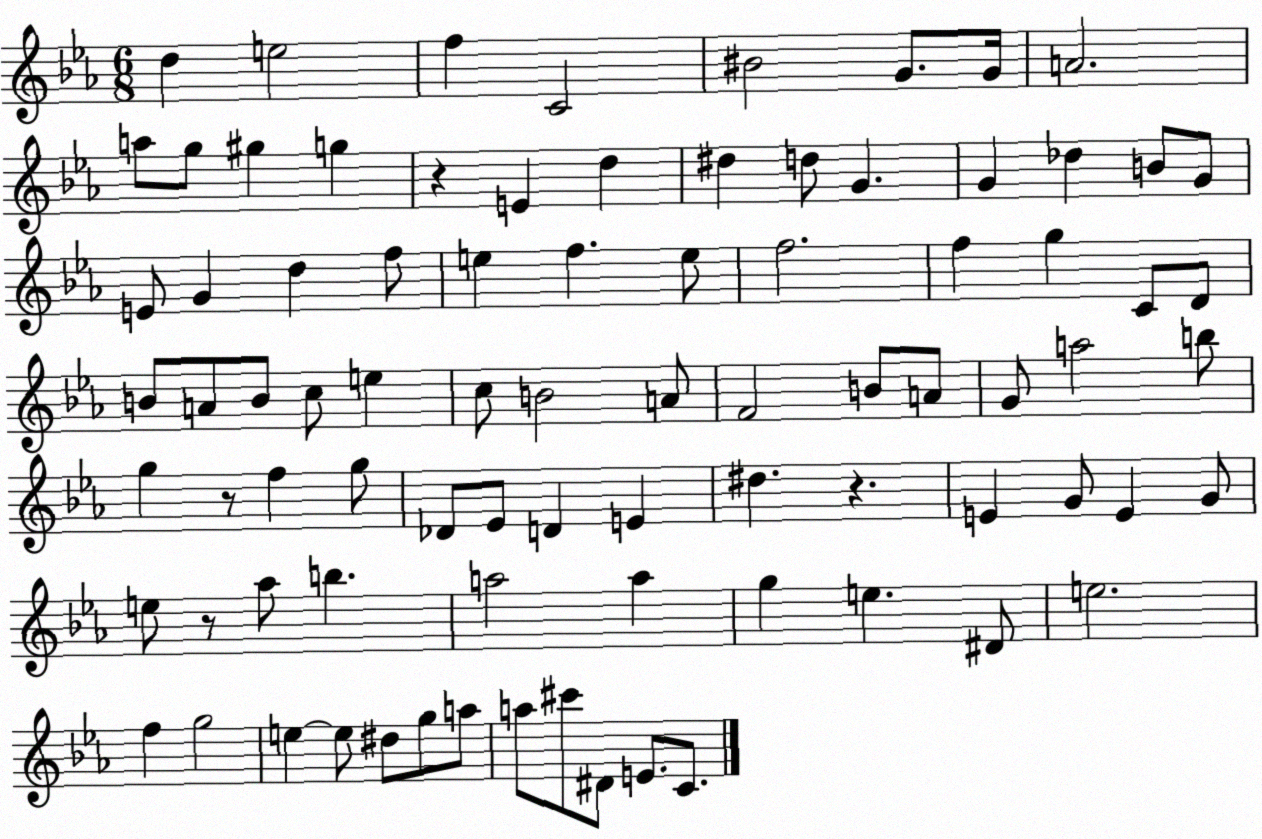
X:1
T:
M:6/8
L:1/8
K:Eb
d2 =e4 | f2 C4 | ^B4 G3/2 G/2 | =A6 |
=a g ^g2 =g2 | z2 =E2 d2 | ^d2 =d G3 | G2 _d2 =B G |
=E G2 d2 f | =e2 f3 =e | f6 | f2 g2 C D |
=B =A =B c =e2 | c =B4 =A | F4 =B =A | G =a4 =b |
g2 z f2 g | _D E =D2 =E2 | ^d3 z3 | =E2 G =E2 G |
=e z a =b3 | =a4 =a2 | g2 =e3 ^D | =e6 |
f2 g4 | =e2- =e ^d g =a | =a ^c' ^D =E3/2 =C3/2 |]